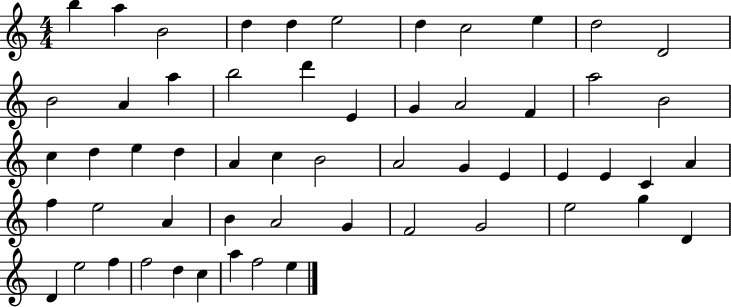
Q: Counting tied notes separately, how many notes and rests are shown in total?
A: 56